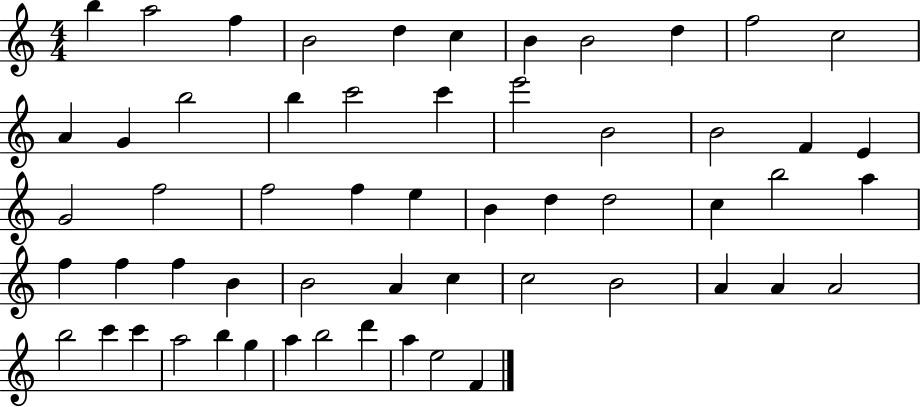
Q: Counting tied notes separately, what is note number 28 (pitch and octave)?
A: B4